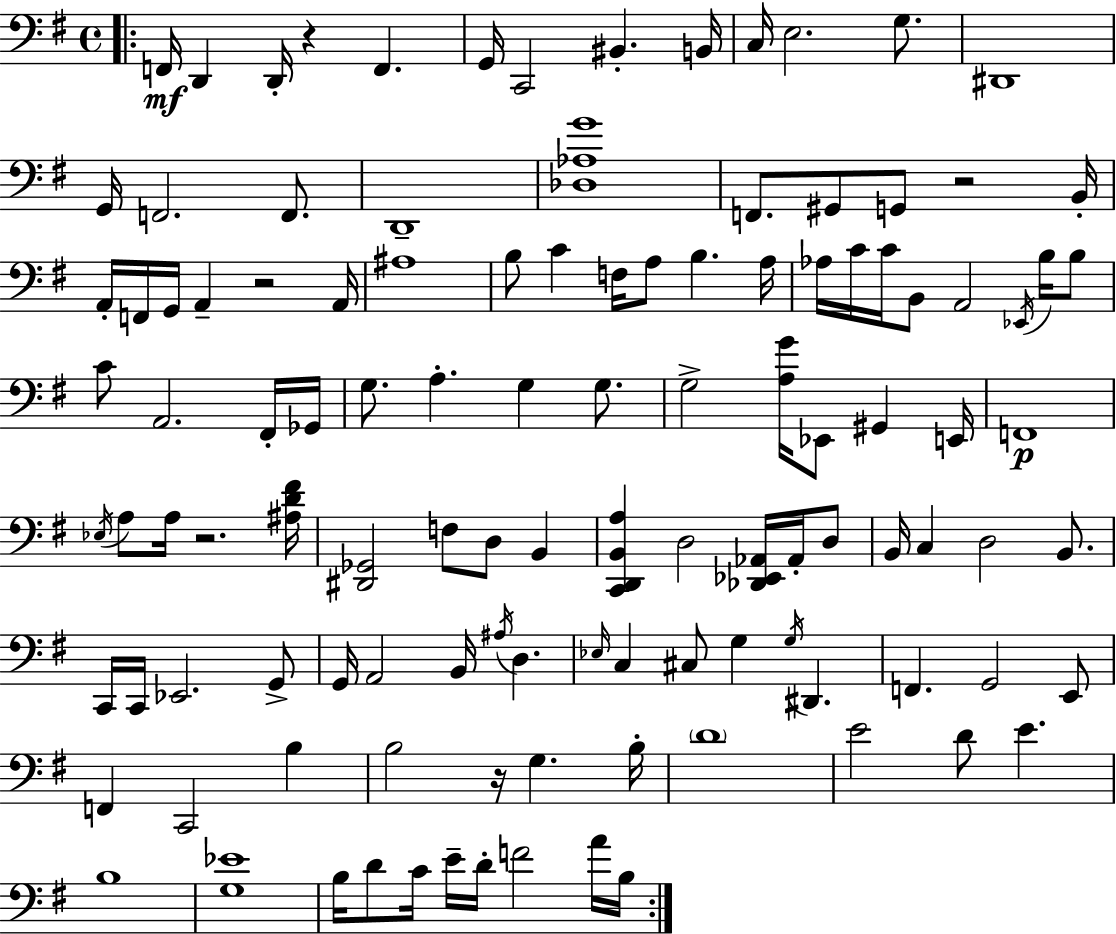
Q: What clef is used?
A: bass